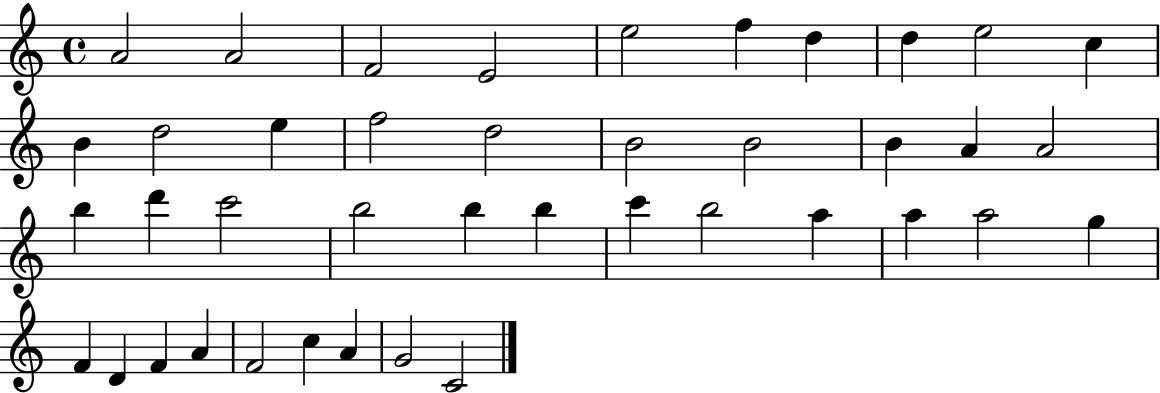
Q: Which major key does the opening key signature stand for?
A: C major